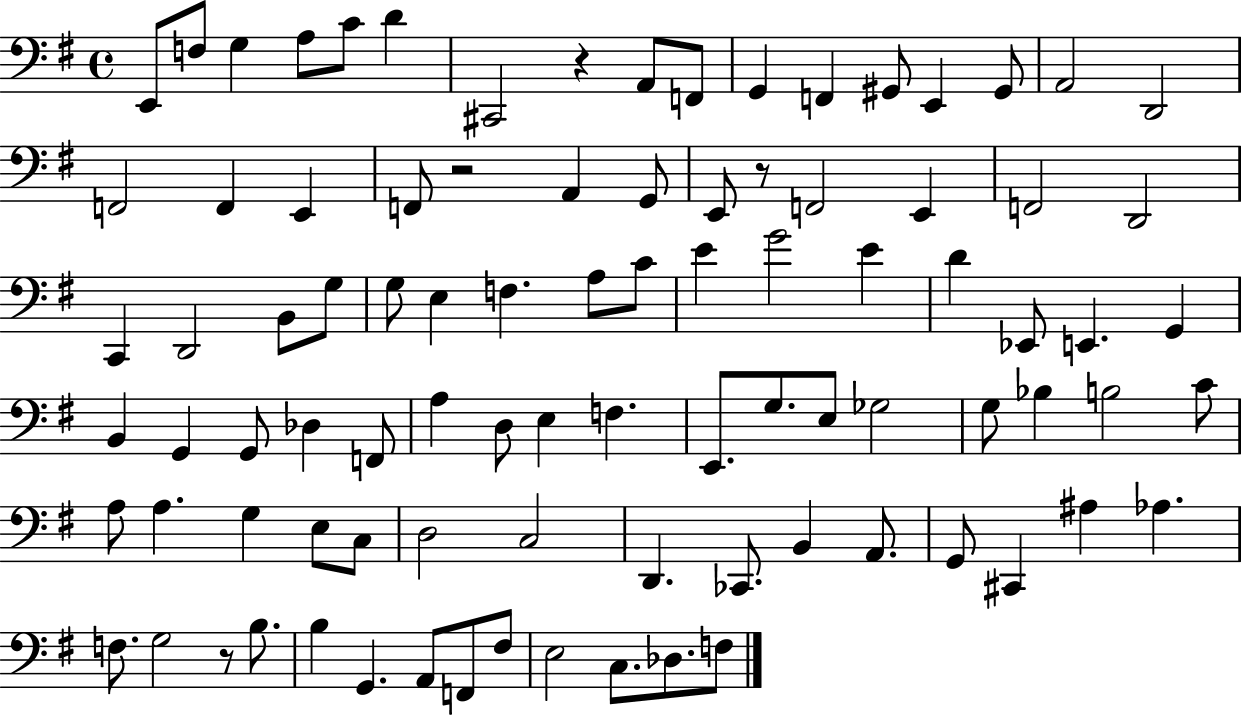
E2/e F3/e G3/q A3/e C4/e D4/q C#2/h R/q A2/e F2/e G2/q F2/q G#2/e E2/q G#2/e A2/h D2/h F2/h F2/q E2/q F2/e R/h A2/q G2/e E2/e R/e F2/h E2/q F2/h D2/h C2/q D2/h B2/e G3/e G3/e E3/q F3/q. A3/e C4/e E4/q G4/h E4/q D4/q Eb2/e E2/q. G2/q B2/q G2/q G2/e Db3/q F2/e A3/q D3/e E3/q F3/q. E2/e. G3/e. E3/e Gb3/h G3/e Bb3/q B3/h C4/e A3/e A3/q. G3/q E3/e C3/e D3/h C3/h D2/q. Cb2/e. B2/q A2/e. G2/e C#2/q A#3/q Ab3/q. F3/e. G3/h R/e B3/e. B3/q G2/q. A2/e F2/e F#3/e E3/h C3/e. Db3/e. F3/e